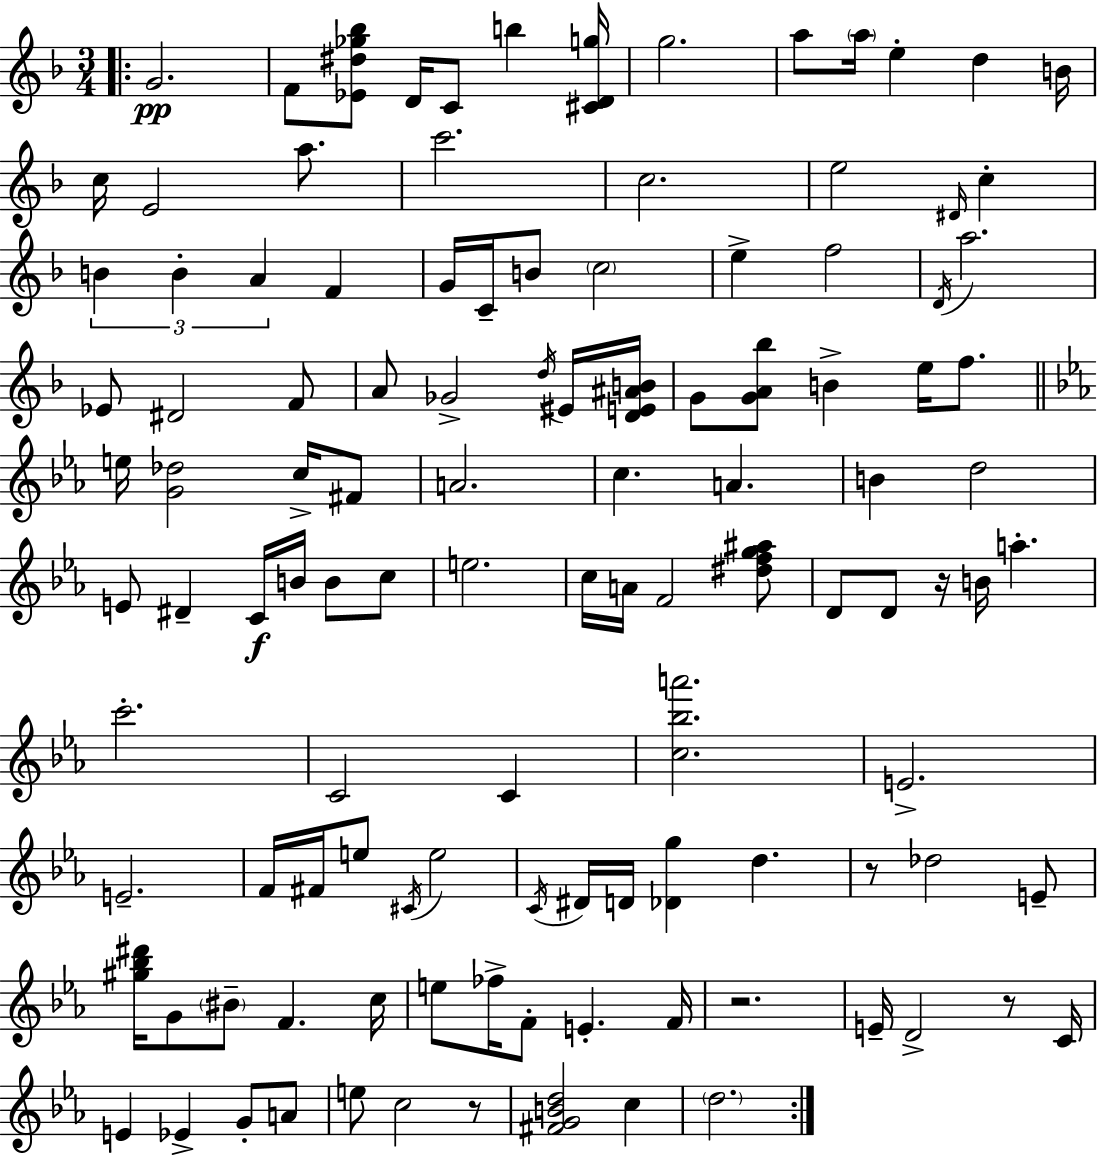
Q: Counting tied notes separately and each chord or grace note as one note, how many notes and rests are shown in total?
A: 115